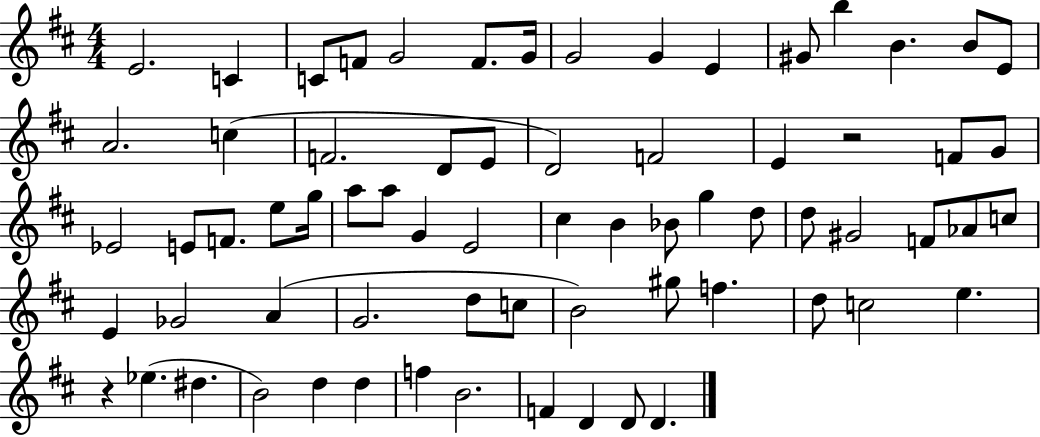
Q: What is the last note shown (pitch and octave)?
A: D4